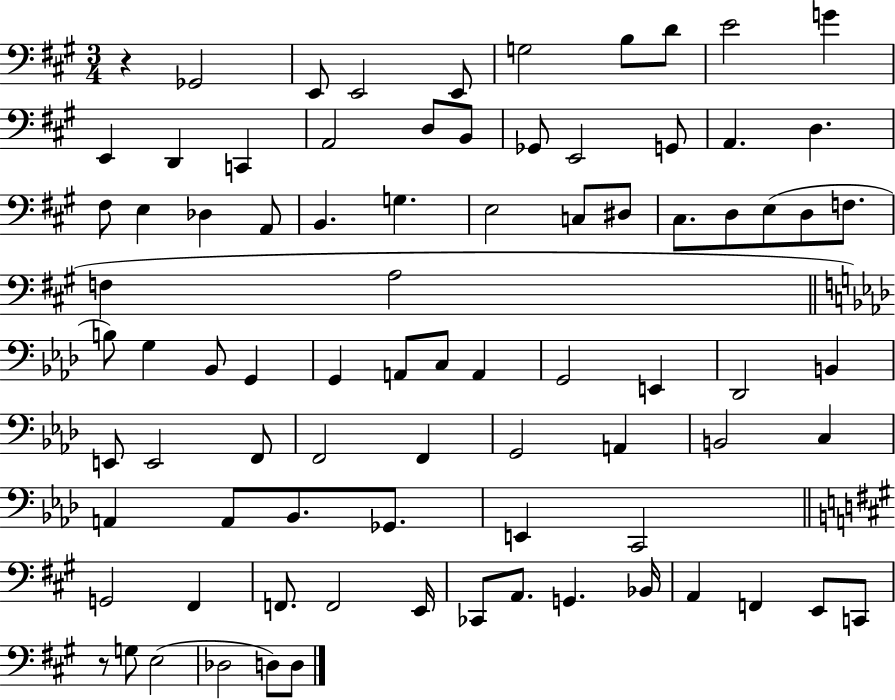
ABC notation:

X:1
T:
M:3/4
L:1/8
K:A clef=bass
z2 _G,,4 | E,, E,,4 E,, | =G,4 B, D | E4 =G2 |
E,,2 D,,2 =C,,2 | A,,4 D, B,, | _G,, E,,4 =G,, | A,,3 D,3 |
F, E,2 _D,2 A,, | B,,3 =G,3 | E,4 =C, ^D, | C,3/2 D, (E, D, =F,3/2 |
=F,2 A,4 ||
K:Fm clef=bass
=B,) G,2 _B,, G,,2 | G,,2 =A,, C, =A,,2 | G,,4 =E,,2 | D,,4 =B,,2 |
=E,, =E,,4 F,, | F,,4 F,,2 | G,,4 =A,,2 | =B,,4 C,2 |
=A,,2 =A,, B,,3/2 _G,,3/2 | =E,,2 C,,4 ||
K:A clef=bass
=G,,4 F,,2 | =F,,3/2 =F,,4 E,,/2 | _C,, A,,3/2 =G,,3 _B,,/2 | A,,2 =F,,2 E,, =C,, |
z =G, (E,4 | _D,4 =D,) =D, |]